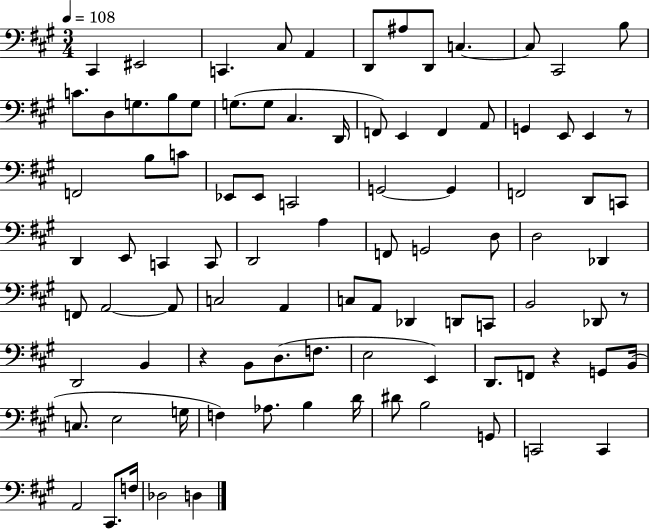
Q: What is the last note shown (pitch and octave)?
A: D3